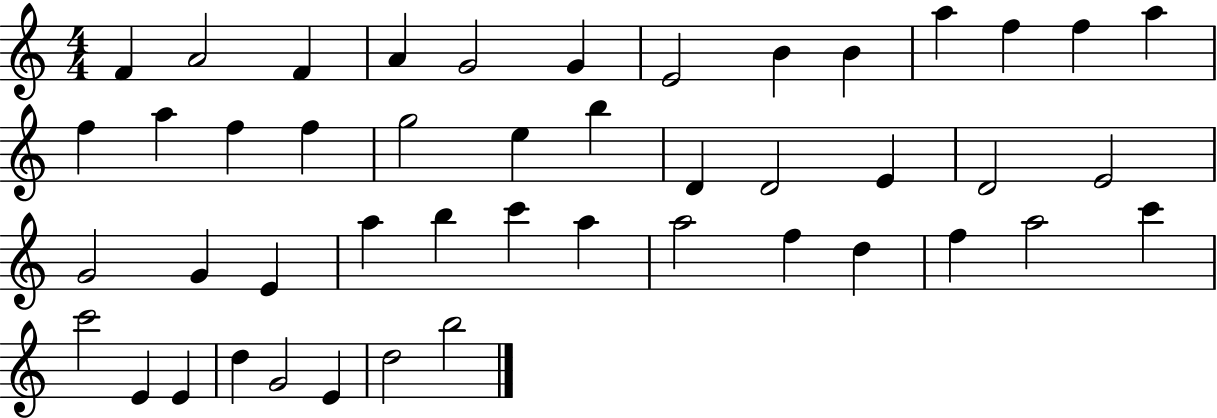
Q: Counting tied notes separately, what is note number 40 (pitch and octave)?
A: E4